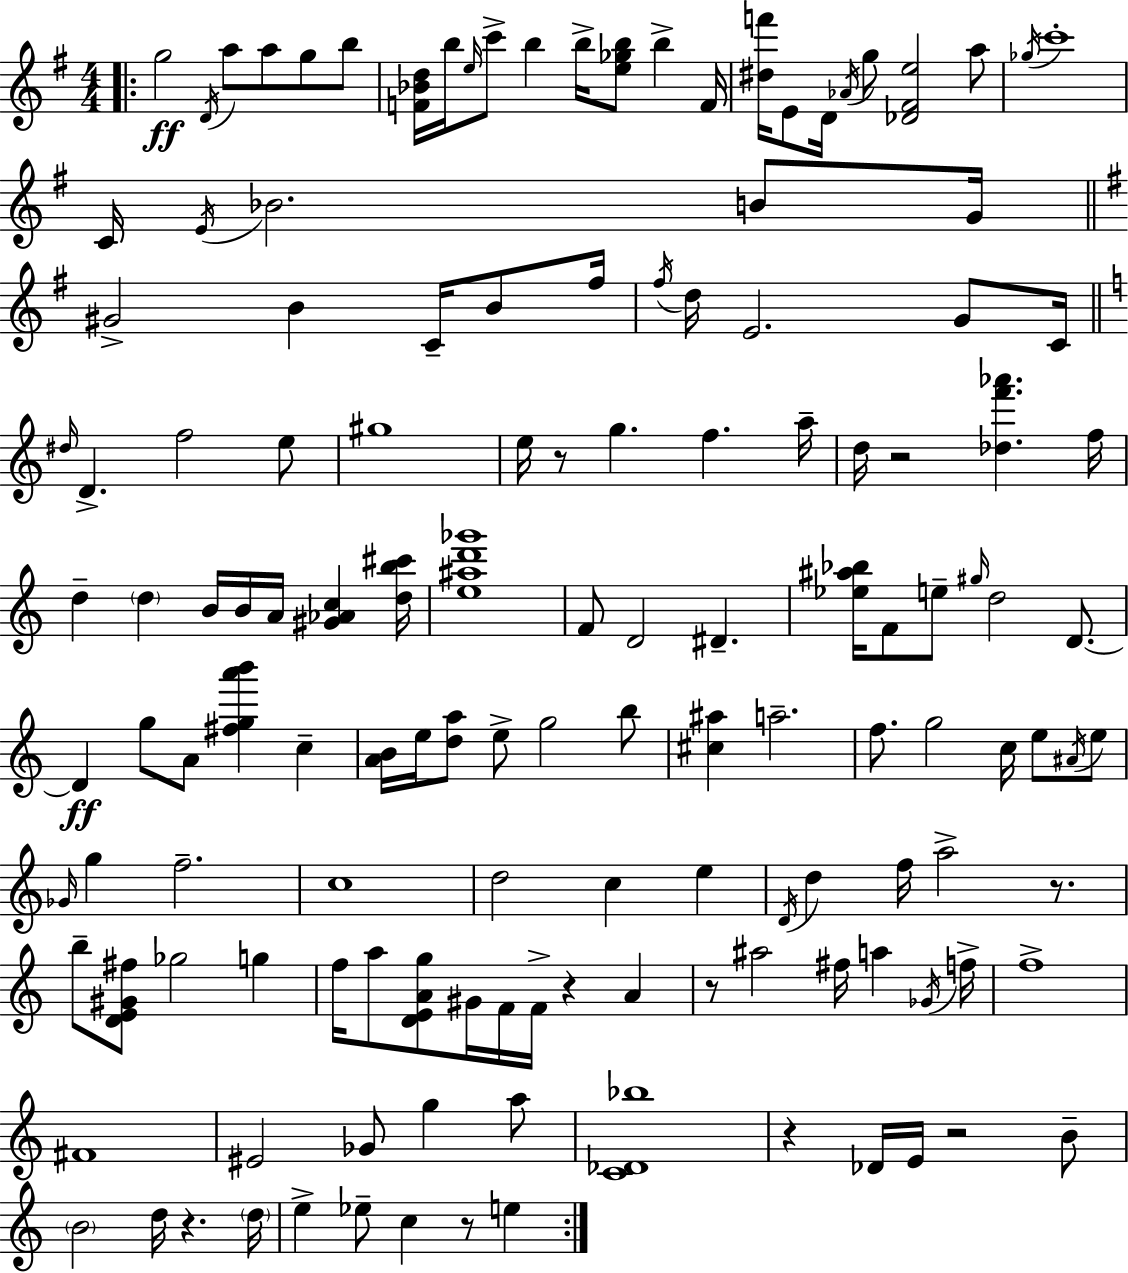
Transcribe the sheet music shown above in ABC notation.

X:1
T:
M:4/4
L:1/8
K:G
|: !ff!g4 {/D/2} a a g b | [=F_Bd]/2 =b/2 {e/2} !accent!c' =b2 !accent!=b/2 [e_g=b] !accent!=b2 =F/2 | [^d=f']/2 E =D/2 {/_A/2} g [_D^Fe]4 =a | {/_g/2} .c'8 |
C/2 {/E/2} _B6 =B G/2 ||
K:Em
!accent!^G4 B2 !tenuto!C/2 B f/2 | {/f/2} d/2 E6 G C/2 ||
K:Am
{^d/2} !accent!=D3 f4 e | ^g8 | e/2 z g3 f3 !tenuto!a/2 | d/2 z4 [_df'_a']3 f/2 |
!tenuto!d2 d2 B/2 B/2 A/2 [^G_Ac]2 [db^c']/2 | [e^ad'_g']8 | F D4 !tenuto!^D3 | [_e^a_b]/2 F !tenuto!=e {^g/2} d4 D3/2- |
!ff!D2 g A [^fga'b']2 !tenuto!c2 | [AB]/2 e/2 [da] !accent!e g4 b | [^c^a]2 !tenuto!=a6 | f3/2 g4 c/2 e {/^A/2} e |
{_G/2} =g2 !tenuto!f6 | c8 | d4 c2 e2 | {/D/2} d2 f/2 !accent!a4 z3/2 |
!tenuto!b [DE^G^f] _g4 =g2 | f/2 a [DEAg] ^G/2 F/2 !accent!F/2 z2 A2 | z ^a4 ^f/2 =a2 {/_G/2} !accent!=f/2 | !accent!f8 |
^F8 | ^E4 _G =g2 a | [C_D_b]8 | z2 _D/2 E/2 z4 !tenuto!B |
B4 d/2 z3 d/2 | !accent!e2 !tenuto!_e c2 z =e2 :|